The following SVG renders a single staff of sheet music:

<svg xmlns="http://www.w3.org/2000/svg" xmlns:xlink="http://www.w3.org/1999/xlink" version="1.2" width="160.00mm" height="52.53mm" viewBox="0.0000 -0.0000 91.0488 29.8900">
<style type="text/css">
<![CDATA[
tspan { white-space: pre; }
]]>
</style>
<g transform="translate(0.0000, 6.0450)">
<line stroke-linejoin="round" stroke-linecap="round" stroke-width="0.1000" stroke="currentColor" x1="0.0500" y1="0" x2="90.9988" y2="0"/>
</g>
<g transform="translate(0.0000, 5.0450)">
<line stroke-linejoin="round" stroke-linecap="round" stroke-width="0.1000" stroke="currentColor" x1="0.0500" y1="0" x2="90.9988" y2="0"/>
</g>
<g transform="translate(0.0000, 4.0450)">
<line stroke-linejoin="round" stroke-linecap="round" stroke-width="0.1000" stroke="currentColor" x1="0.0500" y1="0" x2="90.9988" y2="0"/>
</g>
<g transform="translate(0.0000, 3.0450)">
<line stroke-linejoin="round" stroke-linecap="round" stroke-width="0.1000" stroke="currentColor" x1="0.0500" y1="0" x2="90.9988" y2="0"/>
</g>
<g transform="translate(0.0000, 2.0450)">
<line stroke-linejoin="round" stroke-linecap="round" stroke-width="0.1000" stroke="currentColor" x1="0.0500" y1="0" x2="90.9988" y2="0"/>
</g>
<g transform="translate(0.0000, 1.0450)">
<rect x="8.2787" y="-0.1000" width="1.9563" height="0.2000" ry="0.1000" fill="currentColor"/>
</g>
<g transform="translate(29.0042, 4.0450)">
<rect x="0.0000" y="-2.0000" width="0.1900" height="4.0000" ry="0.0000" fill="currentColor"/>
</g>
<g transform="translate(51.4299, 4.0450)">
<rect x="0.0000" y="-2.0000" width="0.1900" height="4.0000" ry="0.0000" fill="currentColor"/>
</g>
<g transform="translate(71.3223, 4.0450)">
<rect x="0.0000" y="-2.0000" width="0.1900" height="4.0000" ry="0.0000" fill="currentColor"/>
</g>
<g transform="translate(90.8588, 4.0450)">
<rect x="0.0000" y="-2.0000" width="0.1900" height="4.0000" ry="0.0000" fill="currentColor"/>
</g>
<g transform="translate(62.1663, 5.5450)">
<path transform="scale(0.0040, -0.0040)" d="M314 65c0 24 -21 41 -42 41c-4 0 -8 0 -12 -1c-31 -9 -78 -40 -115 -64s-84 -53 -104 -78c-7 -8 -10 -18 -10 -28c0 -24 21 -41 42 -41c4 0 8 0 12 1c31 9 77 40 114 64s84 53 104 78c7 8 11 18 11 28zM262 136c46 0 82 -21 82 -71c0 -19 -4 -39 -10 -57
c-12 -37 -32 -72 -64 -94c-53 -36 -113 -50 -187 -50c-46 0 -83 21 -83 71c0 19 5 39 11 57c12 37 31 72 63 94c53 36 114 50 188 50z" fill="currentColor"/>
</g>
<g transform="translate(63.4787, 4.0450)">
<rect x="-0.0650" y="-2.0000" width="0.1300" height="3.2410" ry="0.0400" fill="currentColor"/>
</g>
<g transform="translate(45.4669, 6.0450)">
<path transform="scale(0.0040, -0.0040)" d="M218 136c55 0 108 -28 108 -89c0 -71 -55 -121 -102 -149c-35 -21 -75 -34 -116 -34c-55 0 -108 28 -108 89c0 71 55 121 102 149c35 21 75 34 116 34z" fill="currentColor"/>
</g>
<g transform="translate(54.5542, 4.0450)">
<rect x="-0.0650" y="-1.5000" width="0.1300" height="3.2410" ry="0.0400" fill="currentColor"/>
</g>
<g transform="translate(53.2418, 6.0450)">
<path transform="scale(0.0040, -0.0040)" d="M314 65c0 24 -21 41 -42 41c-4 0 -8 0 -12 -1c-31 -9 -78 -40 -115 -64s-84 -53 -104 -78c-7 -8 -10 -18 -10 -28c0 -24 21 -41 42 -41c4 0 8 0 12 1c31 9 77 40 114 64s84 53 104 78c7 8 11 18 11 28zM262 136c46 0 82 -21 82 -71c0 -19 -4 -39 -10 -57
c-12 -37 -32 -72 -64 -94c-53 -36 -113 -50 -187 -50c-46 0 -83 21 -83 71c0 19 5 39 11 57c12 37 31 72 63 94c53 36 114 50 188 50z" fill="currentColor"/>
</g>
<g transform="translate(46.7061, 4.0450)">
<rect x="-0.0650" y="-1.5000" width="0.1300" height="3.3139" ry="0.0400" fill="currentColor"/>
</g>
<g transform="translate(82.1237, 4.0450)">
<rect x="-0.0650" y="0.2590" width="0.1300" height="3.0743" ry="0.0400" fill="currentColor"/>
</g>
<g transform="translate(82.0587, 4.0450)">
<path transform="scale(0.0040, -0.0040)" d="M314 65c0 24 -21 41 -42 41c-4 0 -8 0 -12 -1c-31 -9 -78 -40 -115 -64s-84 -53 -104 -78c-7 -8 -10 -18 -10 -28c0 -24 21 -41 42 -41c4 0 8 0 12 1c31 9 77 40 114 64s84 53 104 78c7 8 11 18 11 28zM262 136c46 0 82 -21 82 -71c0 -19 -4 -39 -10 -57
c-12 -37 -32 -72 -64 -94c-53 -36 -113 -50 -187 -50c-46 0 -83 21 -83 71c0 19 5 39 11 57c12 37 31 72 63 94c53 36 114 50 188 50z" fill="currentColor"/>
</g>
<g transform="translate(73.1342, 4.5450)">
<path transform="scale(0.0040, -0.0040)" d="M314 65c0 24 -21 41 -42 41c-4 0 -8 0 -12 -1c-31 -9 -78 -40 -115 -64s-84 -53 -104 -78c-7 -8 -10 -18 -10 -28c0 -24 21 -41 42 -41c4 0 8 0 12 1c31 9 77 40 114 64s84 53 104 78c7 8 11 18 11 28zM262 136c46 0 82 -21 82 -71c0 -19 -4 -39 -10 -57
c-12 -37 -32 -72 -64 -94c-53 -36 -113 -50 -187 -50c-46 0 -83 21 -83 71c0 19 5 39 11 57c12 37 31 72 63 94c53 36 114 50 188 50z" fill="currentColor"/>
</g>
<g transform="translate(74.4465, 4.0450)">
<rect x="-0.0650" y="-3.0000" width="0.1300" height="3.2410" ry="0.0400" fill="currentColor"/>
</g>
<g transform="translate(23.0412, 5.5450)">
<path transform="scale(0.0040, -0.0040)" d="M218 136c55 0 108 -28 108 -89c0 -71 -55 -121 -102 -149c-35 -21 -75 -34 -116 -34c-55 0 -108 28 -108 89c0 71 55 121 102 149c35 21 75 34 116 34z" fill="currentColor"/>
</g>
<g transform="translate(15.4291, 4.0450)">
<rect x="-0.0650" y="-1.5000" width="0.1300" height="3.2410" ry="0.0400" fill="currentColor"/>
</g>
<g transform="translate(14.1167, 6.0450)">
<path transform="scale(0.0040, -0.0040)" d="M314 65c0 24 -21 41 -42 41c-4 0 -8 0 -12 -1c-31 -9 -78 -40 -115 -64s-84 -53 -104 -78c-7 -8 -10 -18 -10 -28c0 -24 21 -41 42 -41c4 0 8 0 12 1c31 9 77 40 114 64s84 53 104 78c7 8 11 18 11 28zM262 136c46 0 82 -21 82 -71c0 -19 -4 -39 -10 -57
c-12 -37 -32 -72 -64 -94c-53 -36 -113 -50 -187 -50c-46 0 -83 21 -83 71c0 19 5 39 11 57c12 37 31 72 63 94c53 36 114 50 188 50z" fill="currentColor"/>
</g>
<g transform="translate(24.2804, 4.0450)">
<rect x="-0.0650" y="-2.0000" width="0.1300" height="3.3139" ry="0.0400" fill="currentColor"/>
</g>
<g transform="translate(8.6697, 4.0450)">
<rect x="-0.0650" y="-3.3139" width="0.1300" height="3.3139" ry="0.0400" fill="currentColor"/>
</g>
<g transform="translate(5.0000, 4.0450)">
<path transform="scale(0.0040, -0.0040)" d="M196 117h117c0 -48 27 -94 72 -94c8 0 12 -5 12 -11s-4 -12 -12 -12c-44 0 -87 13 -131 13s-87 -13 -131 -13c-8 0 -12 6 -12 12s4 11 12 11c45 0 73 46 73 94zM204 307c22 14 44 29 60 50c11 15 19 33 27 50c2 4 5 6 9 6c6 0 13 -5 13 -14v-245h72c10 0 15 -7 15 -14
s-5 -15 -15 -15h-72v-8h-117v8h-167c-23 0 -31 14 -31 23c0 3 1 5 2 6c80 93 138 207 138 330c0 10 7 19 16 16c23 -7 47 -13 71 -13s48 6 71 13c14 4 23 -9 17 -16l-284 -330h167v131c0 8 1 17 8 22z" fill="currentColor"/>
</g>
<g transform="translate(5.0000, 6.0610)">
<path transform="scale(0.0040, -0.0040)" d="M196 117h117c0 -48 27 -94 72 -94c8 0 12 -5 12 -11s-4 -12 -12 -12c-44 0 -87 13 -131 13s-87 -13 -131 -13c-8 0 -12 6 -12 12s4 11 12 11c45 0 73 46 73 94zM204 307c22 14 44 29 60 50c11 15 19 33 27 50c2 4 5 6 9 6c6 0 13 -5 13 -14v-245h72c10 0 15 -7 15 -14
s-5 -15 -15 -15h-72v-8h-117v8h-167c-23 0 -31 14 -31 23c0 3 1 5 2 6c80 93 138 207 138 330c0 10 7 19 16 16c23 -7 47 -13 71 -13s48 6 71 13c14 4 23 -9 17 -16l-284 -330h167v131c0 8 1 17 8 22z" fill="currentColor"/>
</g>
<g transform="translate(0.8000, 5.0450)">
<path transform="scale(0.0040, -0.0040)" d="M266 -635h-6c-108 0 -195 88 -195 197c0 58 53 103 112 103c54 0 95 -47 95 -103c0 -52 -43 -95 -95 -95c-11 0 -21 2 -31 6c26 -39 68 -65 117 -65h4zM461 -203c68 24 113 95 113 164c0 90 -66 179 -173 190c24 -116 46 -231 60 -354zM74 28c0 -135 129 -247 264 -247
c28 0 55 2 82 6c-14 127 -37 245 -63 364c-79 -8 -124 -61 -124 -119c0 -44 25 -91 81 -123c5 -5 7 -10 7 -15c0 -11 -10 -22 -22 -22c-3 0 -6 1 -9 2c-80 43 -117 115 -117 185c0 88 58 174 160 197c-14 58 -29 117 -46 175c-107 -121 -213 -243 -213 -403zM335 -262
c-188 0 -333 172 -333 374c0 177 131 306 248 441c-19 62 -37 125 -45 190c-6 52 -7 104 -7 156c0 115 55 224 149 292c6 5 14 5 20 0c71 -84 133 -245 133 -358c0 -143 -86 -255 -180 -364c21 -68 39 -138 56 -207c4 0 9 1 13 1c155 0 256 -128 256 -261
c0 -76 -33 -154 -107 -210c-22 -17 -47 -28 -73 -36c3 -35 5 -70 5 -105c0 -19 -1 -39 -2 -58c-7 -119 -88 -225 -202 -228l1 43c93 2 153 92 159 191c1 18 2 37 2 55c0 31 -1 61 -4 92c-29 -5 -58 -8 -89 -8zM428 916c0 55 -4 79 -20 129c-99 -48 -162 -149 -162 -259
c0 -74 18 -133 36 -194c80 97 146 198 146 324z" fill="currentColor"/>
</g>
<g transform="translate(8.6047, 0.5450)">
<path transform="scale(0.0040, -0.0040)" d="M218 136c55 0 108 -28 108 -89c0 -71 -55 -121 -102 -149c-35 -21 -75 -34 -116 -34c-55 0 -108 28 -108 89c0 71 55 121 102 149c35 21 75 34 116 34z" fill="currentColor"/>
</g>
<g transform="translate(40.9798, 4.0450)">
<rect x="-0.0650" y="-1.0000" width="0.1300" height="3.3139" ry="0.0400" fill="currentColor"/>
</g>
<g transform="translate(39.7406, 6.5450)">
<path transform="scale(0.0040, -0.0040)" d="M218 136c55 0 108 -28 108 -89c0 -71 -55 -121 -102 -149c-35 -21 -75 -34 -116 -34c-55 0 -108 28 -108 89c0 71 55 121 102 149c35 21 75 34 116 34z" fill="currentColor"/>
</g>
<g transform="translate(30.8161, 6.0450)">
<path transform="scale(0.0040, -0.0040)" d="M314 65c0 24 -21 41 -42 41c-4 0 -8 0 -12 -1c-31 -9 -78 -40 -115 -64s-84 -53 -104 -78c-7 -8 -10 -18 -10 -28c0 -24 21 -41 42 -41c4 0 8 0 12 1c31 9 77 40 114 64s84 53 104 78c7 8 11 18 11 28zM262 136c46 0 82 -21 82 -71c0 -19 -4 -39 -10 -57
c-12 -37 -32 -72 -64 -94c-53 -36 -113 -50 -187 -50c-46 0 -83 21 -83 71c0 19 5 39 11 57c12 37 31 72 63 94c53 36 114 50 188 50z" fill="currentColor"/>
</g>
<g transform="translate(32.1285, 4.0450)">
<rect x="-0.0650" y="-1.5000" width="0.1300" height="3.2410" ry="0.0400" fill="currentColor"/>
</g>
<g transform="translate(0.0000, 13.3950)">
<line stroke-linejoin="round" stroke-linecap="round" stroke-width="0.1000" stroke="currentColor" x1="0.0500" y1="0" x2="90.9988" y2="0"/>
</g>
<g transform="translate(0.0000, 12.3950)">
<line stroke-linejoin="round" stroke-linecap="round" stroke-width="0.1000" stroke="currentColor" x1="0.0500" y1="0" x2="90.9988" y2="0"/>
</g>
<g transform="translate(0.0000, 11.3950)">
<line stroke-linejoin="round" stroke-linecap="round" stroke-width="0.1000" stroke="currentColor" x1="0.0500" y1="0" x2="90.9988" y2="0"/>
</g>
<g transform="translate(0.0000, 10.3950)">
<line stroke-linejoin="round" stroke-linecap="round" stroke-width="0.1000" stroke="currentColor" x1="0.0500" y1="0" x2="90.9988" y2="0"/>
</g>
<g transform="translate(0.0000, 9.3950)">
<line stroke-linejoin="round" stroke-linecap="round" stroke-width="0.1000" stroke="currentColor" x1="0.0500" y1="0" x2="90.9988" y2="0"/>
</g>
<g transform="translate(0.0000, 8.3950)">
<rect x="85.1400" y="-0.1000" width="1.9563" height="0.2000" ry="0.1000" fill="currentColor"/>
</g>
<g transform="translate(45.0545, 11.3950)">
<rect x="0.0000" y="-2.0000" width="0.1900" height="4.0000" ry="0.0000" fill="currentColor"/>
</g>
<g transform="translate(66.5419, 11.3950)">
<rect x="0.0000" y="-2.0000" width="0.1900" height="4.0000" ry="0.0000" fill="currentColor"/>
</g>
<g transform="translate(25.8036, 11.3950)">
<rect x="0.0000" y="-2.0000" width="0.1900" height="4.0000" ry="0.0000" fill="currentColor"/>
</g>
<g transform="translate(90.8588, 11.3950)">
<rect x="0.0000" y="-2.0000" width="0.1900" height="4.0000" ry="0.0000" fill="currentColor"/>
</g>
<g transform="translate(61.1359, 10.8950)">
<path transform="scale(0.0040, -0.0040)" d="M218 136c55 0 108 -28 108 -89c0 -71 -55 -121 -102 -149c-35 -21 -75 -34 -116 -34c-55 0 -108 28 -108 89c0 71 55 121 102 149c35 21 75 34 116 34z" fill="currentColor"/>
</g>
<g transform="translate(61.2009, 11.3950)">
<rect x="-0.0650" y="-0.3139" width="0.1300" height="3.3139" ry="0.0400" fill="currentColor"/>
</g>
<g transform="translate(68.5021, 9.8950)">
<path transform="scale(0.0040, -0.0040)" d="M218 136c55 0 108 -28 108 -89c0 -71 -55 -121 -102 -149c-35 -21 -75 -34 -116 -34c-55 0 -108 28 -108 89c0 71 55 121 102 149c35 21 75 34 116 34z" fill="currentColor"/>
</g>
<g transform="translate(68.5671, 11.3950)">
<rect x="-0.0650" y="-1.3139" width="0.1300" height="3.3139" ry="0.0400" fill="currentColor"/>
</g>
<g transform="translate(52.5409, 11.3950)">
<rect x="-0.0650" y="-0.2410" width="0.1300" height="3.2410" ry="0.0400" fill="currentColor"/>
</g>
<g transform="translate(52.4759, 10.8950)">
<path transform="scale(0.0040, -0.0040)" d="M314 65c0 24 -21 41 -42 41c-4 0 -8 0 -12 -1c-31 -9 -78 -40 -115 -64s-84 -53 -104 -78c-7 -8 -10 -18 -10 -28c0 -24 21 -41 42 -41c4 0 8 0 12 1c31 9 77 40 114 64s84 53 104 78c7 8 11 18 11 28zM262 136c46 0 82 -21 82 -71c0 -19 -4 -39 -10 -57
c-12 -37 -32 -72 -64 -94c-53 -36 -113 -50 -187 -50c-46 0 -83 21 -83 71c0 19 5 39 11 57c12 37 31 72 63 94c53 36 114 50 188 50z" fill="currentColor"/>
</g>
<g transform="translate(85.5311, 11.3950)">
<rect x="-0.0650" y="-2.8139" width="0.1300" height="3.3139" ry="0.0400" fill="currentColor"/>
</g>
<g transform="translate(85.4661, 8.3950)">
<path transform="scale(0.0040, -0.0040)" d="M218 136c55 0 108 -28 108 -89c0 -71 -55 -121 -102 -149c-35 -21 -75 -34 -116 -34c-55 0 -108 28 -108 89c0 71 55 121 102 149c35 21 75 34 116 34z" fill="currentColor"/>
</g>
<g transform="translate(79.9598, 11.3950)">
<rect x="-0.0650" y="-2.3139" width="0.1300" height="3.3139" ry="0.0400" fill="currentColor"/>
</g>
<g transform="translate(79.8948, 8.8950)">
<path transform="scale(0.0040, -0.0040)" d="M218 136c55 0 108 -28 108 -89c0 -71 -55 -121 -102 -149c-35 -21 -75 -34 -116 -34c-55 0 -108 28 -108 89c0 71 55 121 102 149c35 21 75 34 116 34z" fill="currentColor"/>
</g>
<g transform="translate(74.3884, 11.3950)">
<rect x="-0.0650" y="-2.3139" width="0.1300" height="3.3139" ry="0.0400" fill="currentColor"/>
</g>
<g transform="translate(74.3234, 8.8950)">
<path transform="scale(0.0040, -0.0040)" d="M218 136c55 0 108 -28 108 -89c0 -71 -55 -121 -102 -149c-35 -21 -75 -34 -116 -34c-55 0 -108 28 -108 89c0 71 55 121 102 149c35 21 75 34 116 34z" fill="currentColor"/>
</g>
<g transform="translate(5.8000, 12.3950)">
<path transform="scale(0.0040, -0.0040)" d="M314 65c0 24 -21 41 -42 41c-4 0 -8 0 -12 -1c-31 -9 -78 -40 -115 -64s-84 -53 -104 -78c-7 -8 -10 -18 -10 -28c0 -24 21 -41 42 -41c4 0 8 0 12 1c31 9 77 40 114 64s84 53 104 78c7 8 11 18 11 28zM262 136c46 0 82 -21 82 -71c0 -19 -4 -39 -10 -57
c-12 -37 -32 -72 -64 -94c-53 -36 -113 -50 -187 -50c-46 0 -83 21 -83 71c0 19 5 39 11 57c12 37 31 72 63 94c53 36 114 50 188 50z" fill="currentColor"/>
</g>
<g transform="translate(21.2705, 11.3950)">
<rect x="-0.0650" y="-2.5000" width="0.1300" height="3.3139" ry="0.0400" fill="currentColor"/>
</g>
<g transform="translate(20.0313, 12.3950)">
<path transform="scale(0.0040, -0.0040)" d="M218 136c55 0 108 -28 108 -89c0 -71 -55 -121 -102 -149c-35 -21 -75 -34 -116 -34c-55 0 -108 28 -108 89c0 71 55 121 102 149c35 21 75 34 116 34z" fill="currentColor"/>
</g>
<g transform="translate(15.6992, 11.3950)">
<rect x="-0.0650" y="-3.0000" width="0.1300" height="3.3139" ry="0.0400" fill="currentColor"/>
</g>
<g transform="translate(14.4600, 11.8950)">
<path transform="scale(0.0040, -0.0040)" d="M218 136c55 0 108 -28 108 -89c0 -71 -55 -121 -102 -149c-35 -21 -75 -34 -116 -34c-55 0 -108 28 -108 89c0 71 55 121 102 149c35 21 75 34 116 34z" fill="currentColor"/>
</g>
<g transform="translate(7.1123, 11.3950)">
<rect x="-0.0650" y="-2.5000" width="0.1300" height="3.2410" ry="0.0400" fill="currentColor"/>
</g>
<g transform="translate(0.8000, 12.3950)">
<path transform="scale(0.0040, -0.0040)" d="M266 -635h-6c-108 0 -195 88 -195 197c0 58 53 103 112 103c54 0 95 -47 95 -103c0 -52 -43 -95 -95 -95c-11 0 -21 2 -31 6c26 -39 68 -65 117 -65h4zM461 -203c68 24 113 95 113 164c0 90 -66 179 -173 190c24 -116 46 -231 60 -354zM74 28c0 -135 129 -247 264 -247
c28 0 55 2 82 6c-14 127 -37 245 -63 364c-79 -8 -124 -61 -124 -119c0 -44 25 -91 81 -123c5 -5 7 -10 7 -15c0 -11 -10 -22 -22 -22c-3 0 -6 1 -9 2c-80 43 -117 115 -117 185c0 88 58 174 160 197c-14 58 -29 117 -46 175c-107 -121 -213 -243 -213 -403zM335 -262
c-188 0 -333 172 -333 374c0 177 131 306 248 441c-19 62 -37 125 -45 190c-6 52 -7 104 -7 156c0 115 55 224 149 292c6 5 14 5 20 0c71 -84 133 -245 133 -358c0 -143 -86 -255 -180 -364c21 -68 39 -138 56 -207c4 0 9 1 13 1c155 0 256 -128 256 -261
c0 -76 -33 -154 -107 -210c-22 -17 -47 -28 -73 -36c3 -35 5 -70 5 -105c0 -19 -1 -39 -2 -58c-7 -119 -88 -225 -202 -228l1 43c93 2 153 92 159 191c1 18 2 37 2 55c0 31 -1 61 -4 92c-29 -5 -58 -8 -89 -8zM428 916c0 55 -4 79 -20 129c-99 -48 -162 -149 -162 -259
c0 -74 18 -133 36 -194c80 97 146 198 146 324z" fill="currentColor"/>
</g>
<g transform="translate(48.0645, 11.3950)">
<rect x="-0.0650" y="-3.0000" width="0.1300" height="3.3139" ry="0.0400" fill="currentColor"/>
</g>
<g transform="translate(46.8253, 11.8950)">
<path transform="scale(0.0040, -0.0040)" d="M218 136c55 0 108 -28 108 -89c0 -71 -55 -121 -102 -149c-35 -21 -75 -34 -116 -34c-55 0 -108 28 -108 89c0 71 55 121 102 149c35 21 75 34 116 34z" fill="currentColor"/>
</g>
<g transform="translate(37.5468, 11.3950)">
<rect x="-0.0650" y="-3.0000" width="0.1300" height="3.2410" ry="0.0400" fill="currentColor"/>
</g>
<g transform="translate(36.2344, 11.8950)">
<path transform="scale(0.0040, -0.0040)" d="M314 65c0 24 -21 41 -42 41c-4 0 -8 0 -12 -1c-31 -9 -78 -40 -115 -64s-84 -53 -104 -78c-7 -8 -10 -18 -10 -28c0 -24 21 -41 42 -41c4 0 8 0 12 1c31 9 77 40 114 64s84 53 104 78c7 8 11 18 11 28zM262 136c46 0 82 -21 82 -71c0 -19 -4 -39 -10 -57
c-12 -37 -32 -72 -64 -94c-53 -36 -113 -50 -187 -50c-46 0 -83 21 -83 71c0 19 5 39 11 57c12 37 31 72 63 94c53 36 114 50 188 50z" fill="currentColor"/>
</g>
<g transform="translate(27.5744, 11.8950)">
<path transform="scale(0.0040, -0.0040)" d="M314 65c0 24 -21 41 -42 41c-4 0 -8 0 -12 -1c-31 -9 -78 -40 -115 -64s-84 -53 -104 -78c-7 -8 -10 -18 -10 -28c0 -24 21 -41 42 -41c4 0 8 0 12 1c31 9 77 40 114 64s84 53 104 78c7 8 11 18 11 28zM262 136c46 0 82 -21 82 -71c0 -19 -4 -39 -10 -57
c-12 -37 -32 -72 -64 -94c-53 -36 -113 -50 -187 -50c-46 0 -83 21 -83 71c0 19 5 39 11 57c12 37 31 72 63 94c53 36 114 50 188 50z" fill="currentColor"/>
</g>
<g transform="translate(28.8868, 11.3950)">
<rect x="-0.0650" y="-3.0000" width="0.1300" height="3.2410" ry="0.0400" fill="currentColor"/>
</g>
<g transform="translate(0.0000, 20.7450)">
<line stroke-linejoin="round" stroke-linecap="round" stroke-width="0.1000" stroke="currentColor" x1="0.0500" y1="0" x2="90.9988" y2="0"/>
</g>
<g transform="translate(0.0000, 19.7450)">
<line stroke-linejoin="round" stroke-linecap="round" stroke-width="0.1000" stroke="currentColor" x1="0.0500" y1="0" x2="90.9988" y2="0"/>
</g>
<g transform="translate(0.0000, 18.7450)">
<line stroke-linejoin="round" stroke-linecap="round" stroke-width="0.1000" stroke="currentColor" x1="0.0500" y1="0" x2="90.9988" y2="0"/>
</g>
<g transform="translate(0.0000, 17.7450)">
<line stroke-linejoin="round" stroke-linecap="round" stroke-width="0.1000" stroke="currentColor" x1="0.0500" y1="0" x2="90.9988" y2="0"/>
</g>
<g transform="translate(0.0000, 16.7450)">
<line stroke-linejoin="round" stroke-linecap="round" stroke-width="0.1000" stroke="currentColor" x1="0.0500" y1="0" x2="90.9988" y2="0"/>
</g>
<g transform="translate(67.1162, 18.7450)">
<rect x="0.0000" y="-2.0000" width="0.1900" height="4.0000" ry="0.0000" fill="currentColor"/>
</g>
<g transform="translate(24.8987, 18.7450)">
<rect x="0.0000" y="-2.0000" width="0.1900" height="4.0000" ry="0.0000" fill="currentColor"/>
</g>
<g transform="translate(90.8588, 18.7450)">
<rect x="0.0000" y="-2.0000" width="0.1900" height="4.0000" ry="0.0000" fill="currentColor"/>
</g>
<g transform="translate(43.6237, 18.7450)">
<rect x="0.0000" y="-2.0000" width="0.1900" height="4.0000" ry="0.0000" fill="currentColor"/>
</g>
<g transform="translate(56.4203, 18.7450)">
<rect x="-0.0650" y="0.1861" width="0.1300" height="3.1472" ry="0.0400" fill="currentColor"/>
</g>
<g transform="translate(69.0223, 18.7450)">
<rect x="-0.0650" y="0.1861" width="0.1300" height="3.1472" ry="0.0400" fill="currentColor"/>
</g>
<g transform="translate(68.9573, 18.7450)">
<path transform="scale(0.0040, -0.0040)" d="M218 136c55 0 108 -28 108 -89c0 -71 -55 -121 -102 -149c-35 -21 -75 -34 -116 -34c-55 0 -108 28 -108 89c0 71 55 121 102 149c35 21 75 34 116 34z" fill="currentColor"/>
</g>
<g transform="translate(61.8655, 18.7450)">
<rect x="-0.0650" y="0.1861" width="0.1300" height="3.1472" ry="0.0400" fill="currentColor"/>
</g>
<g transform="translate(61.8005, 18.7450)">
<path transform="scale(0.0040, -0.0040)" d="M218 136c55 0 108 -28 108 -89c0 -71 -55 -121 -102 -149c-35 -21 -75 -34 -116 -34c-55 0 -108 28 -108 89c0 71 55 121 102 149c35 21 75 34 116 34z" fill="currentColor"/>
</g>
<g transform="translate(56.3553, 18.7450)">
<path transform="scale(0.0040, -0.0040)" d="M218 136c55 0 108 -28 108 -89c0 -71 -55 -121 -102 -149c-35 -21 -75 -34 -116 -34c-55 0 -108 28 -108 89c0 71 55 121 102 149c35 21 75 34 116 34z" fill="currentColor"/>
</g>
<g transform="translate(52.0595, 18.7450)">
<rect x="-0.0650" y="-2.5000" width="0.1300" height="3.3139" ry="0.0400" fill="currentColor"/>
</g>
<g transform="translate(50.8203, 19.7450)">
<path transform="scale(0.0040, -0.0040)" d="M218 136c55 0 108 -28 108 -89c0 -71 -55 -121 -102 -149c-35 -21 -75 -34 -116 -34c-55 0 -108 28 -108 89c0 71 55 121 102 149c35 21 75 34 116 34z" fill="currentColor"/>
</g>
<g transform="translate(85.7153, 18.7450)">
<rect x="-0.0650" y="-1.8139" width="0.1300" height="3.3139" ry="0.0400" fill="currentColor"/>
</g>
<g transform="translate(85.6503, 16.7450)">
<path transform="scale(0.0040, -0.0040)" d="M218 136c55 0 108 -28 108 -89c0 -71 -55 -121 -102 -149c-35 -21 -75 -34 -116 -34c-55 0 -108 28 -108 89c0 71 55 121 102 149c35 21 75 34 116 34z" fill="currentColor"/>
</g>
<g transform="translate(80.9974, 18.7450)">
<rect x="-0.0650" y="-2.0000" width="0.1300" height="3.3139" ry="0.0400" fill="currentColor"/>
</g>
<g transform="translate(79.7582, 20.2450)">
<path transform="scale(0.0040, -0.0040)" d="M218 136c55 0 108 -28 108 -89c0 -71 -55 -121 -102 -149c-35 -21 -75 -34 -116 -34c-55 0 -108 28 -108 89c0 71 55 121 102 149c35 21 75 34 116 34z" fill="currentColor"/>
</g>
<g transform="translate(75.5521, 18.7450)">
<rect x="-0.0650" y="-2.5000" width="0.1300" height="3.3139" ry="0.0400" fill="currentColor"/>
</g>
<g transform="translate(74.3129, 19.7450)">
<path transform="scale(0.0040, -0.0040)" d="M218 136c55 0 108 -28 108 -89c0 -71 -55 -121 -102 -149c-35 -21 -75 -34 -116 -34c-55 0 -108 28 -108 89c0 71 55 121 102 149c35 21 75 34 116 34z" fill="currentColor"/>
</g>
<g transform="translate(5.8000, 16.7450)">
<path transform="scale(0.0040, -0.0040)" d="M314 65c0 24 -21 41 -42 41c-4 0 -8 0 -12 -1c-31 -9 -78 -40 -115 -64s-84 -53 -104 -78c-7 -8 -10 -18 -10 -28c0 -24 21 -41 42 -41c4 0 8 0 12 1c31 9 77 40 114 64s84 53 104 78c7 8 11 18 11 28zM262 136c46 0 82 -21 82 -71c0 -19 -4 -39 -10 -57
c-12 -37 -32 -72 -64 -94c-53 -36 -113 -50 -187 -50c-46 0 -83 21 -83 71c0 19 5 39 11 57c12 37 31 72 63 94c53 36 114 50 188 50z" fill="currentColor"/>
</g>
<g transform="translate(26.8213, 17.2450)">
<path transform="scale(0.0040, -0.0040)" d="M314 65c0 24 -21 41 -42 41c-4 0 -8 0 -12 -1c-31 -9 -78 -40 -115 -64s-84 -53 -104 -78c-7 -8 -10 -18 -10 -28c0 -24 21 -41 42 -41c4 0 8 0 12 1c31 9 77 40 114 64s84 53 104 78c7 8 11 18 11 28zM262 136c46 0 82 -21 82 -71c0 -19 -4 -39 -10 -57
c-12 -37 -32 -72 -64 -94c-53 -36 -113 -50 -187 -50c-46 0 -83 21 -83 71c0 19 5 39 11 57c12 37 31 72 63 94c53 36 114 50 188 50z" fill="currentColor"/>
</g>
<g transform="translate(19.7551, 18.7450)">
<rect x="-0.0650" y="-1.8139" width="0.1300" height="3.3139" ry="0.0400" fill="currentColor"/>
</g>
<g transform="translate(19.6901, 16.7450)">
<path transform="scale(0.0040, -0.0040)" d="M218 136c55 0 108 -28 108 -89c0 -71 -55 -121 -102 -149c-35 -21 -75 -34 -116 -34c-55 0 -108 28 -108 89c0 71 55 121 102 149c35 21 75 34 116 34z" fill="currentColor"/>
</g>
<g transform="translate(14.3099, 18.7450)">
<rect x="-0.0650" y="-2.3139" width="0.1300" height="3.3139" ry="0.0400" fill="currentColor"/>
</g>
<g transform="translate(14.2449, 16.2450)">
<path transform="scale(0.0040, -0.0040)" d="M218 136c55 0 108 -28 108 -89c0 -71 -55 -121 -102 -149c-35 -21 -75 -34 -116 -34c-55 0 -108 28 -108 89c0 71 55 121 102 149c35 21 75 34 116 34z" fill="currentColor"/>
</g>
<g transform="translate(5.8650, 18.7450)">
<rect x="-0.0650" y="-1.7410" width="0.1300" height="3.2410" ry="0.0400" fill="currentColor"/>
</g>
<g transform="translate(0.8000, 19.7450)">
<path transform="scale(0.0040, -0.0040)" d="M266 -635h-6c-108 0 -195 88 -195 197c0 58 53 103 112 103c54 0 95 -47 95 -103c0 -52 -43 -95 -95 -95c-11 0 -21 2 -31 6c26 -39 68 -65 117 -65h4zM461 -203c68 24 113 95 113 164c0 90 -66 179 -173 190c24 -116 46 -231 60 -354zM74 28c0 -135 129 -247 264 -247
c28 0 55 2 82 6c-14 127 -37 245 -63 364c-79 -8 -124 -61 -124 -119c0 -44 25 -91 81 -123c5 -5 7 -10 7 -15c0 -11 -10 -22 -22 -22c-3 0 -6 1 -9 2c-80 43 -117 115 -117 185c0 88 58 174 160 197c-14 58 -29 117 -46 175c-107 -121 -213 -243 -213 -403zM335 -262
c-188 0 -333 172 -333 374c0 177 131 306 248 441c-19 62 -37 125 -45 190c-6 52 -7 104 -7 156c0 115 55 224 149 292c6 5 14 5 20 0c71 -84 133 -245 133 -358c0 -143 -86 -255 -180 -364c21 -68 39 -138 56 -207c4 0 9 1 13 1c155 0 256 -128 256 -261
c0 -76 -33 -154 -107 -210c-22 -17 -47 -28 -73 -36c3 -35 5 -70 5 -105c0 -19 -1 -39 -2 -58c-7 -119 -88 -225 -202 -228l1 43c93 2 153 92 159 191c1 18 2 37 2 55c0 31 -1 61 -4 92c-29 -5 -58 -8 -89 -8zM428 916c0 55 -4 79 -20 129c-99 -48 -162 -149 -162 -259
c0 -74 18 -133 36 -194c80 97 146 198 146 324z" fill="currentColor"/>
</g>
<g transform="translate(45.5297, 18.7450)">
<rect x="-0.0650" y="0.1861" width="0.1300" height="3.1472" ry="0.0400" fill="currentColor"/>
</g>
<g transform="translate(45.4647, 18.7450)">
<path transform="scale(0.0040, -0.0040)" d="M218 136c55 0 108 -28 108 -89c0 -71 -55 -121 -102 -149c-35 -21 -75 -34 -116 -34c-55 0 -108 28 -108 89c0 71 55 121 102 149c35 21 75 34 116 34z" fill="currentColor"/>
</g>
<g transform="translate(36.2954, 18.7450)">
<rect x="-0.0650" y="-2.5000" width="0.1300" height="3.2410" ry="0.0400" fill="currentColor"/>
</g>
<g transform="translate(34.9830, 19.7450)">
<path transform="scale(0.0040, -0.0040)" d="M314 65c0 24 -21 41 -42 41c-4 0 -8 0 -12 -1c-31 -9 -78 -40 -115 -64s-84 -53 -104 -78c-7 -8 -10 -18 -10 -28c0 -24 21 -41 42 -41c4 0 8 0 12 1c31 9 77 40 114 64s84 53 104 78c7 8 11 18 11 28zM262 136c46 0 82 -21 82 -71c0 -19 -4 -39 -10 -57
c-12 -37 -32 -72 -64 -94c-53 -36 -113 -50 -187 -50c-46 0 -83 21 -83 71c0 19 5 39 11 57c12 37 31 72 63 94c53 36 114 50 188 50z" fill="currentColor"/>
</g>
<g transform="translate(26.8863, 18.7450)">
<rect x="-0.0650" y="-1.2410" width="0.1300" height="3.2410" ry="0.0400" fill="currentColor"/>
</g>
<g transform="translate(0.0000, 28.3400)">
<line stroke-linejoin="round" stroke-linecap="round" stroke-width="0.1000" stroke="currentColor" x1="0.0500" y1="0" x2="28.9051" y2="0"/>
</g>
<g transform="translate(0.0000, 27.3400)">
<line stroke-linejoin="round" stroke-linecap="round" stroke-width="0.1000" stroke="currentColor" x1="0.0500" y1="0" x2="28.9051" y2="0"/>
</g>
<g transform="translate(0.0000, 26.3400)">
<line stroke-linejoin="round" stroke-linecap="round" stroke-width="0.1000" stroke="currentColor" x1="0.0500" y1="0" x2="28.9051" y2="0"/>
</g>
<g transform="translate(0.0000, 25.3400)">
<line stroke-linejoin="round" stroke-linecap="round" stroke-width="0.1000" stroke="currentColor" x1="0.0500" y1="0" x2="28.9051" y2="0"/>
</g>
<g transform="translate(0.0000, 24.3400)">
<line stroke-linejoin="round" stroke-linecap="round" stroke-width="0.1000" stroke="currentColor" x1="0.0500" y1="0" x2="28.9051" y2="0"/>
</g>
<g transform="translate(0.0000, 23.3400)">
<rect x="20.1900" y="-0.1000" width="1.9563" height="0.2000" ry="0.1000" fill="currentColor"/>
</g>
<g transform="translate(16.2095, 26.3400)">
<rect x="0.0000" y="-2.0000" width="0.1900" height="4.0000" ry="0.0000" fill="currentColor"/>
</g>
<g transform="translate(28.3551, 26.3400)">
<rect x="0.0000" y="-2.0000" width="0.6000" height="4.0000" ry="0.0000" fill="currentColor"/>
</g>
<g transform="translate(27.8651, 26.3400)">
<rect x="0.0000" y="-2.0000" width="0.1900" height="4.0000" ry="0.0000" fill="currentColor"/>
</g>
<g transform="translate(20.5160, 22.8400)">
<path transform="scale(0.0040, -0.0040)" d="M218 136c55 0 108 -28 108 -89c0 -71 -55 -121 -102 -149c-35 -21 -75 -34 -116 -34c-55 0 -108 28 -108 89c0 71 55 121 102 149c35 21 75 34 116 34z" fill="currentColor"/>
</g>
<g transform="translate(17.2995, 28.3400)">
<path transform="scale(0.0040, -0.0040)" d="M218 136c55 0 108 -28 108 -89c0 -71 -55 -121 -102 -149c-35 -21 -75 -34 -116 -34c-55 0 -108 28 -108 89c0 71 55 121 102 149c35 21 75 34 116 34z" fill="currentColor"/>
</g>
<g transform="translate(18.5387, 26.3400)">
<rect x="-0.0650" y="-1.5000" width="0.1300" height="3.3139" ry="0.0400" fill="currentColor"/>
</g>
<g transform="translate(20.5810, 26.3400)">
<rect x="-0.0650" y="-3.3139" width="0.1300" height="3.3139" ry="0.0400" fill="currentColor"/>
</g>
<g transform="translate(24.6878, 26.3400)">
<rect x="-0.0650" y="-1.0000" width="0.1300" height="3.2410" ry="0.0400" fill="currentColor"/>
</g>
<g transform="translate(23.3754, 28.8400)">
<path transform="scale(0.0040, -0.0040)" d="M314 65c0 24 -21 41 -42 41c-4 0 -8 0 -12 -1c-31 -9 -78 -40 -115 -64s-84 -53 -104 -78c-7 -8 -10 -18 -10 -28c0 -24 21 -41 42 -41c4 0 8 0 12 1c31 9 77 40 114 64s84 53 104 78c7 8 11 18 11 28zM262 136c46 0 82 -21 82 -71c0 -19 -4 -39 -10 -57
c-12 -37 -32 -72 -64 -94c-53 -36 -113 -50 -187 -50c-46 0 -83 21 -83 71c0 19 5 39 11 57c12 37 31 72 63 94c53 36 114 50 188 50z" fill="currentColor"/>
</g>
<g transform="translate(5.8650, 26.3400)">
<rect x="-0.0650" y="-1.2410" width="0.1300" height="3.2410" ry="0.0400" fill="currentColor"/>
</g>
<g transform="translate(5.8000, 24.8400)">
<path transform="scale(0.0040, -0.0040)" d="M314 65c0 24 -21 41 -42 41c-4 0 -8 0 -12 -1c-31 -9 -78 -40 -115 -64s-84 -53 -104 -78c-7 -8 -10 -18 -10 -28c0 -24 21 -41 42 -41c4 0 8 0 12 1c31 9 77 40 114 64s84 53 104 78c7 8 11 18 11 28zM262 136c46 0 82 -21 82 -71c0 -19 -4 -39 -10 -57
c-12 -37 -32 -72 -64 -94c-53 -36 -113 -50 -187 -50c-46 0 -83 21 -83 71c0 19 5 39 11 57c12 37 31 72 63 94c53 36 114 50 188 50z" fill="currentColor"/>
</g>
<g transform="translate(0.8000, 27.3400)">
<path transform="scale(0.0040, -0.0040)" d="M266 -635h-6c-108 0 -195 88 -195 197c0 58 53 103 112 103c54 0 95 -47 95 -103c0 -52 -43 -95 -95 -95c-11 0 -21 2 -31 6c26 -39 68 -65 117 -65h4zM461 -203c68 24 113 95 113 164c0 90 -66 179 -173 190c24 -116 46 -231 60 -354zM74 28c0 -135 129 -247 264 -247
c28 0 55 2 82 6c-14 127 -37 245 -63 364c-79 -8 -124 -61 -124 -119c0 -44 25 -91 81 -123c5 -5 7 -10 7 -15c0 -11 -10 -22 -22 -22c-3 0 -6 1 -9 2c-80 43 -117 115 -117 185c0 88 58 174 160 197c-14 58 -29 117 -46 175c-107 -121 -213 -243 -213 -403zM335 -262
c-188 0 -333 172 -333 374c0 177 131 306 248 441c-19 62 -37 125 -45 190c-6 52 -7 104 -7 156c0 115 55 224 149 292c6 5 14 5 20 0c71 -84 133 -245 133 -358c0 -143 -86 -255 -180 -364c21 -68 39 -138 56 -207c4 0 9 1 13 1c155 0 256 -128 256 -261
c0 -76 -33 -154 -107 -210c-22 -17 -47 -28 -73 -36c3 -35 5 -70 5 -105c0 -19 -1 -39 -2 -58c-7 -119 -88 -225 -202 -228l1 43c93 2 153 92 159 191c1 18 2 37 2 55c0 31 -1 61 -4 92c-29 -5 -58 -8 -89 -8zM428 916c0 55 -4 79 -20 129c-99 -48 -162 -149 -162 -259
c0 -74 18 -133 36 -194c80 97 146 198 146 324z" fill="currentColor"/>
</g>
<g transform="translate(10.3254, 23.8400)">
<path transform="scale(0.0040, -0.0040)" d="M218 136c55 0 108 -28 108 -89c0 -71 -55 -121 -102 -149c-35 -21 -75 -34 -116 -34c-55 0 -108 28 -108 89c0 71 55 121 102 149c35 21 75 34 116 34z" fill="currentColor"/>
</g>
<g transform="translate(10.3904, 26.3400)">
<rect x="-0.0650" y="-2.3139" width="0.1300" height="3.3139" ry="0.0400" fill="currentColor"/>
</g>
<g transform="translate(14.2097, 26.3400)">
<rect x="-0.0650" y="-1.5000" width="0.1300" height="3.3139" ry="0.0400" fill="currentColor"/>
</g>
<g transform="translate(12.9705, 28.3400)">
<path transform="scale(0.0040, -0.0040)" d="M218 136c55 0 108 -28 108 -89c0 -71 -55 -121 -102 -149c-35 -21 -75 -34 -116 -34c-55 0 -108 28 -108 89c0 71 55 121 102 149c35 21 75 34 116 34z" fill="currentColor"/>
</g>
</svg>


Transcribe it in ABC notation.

X:1
T:
M:4/4
L:1/8
K:C
b2 E4 F2 | E4 D2 E2 | E4 F4 | A4 B4 |
G4 A2 G2 | A4 A4 | A2 c4 c2 | e2 g2 g2 a2 |
f4 g2 f2 | e4 G4 | B2 G2 B2 B2 | B2 G2 F2 f2 |
e4 g2 E2 | E2 b2 D4 |]